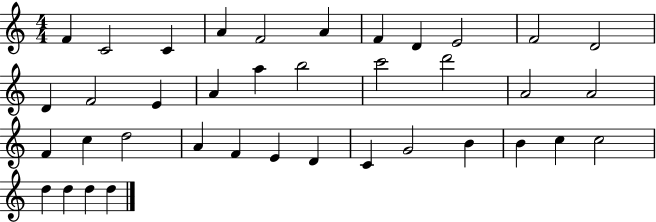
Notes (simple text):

F4/q C4/h C4/q A4/q F4/h A4/q F4/q D4/q E4/h F4/h D4/h D4/q F4/h E4/q A4/q A5/q B5/h C6/h D6/h A4/h A4/h F4/q C5/q D5/h A4/q F4/q E4/q D4/q C4/q G4/h B4/q B4/q C5/q C5/h D5/q D5/q D5/q D5/q